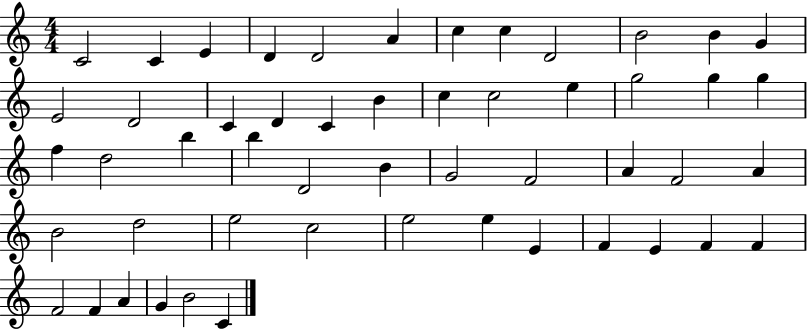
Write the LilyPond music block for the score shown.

{
  \clef treble
  \numericTimeSignature
  \time 4/4
  \key c \major
  c'2 c'4 e'4 | d'4 d'2 a'4 | c''4 c''4 d'2 | b'2 b'4 g'4 | \break e'2 d'2 | c'4 d'4 c'4 b'4 | c''4 c''2 e''4 | g''2 g''4 g''4 | \break f''4 d''2 b''4 | b''4 d'2 b'4 | g'2 f'2 | a'4 f'2 a'4 | \break b'2 d''2 | e''2 c''2 | e''2 e''4 e'4 | f'4 e'4 f'4 f'4 | \break f'2 f'4 a'4 | g'4 b'2 c'4 | \bar "|."
}